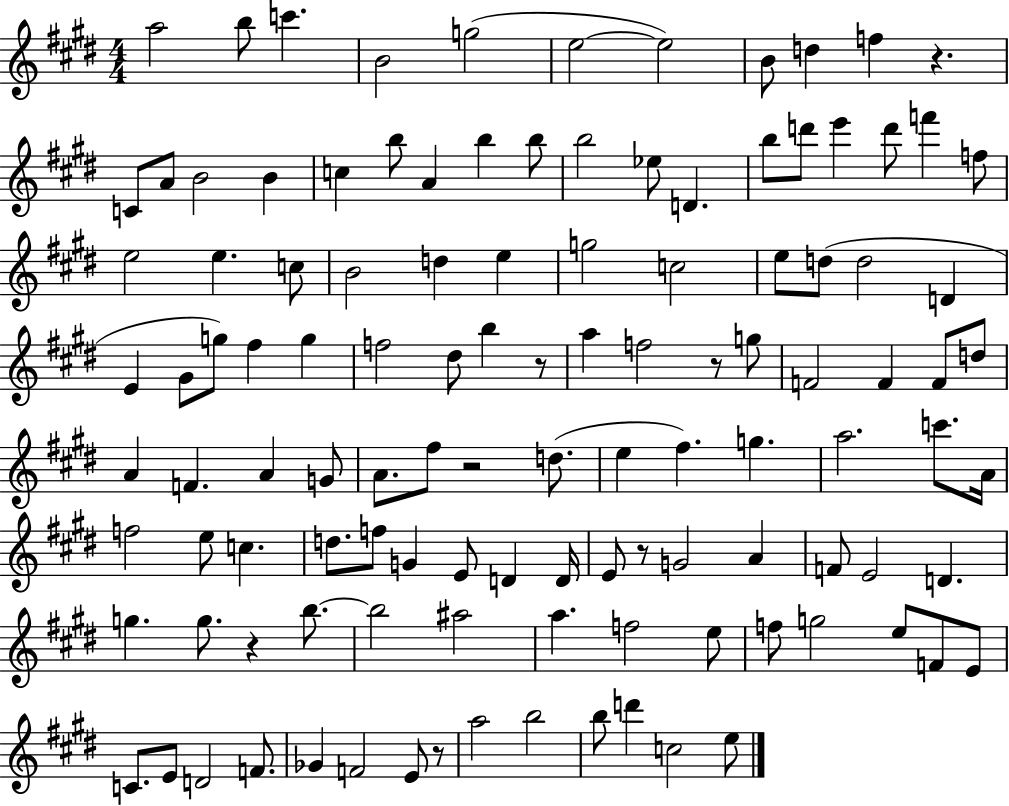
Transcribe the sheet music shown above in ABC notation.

X:1
T:
M:4/4
L:1/8
K:E
a4 b =c'3 | B4 (=g4 | e4- e4) | B =d2 =f2 z3 |
=C A B4 B2 | =c2 b A2 b2 b | b4 _e =D3 | b =d' e'2 =d' =f'2 =f |
e4 e3 =c | B4 =d2 e2 | =g4 =c4 | e (=d =d4 =D2 |
E2 G =g) f2 =g2 | =f4 d b2 z | a2 =f4 z =g | =F4 =F2 =F =d |
A2 =F3 A2 =G | A3/2 f z4 (=d3/2 | e2 f3) =g3 | a6 =c'3/2 A/2 |
=f4 e =c3 | =d3/2 =f =G2 E =D2 =D/2 | E z =G4 A2 | =F E4 =D3 |
=g3 =g3/2 z2 b3/2- | b4 ^a4 | a3 =f4 e | =f =g4 e =F E |
=C3/2 E =D4 =F3/2 | _G2 =F4 E z | a4 b4 | b =d'2 =c4 e |]